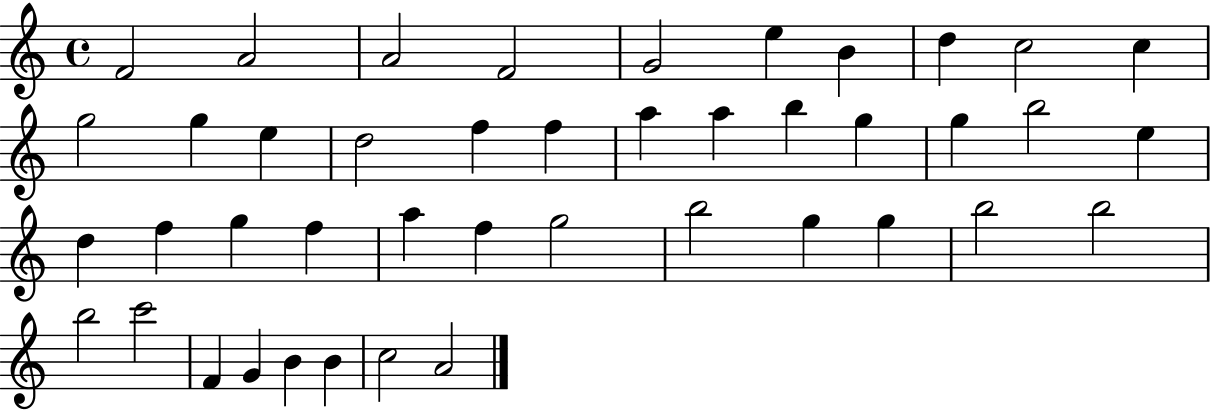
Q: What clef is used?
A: treble